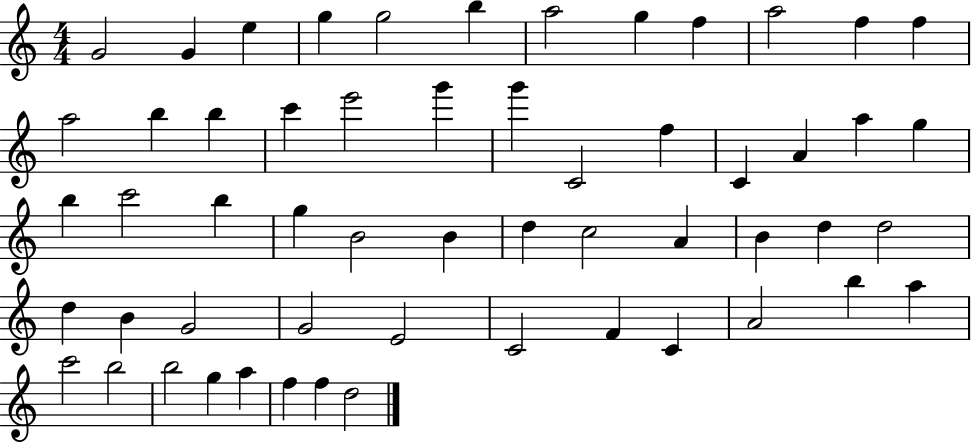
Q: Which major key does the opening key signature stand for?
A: C major